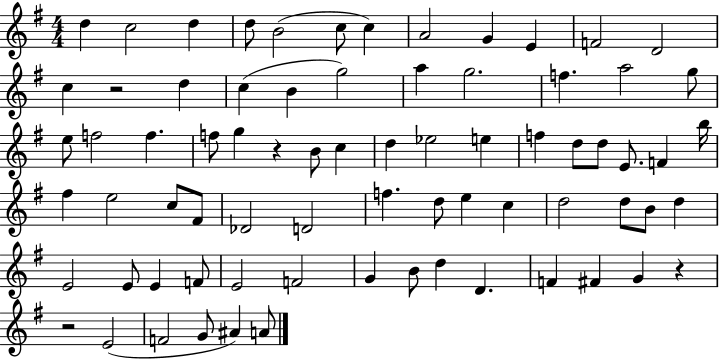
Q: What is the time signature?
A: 4/4